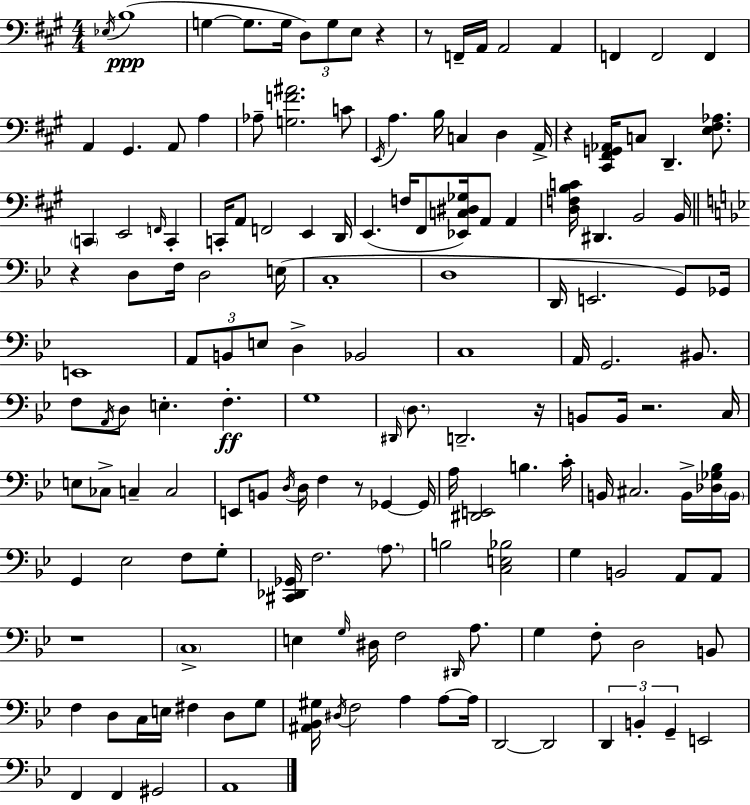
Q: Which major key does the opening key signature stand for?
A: A major